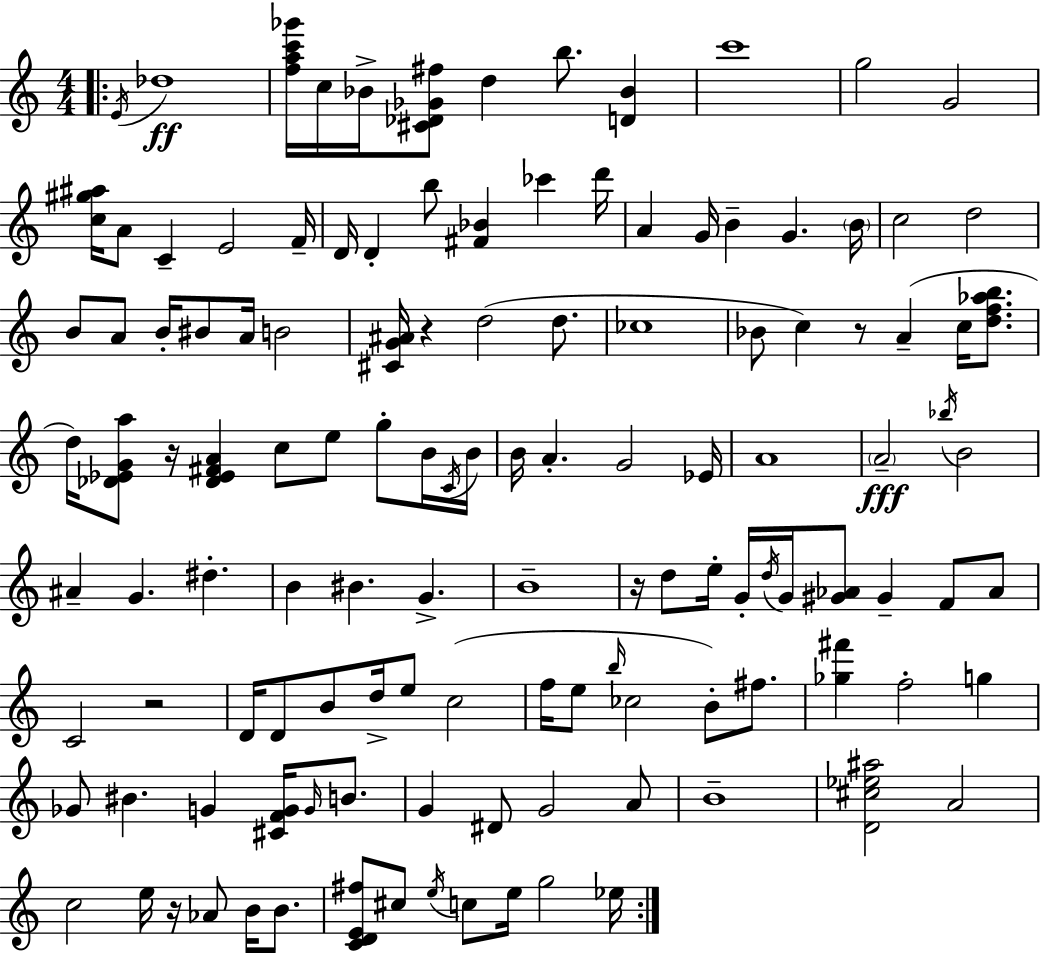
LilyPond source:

{
  \clef treble
  \numericTimeSignature
  \time 4/4
  \key c \major
  \repeat volta 2 { \bar ".|:" \acciaccatura { e'16 }\ff des''1 | <f'' a'' c''' ges'''>16 c''16 bes'16-> <cis' des' ges' fis''>8 d''4 b''8. <d' bes'>4 | c'''1 | g''2 g'2 | \break <c'' gis'' ais''>16 a'8 c'4-- e'2 f'16-- | d'16 d'4-. b''8 <fis' bes'>4 ces'''4 d'''16 | a'4 g'16 b'4-- g'4. \parenthesize b'16 | c''2 d''2 | \break b'8 a'8 b'16-. bis'8 a'16 b'2 | <cis' g' ais'>16 r4 d''2( d''8. | ces''1 | bes'8 c''4) r8 a'4--( c''16 <d'' f'' aes'' b''>8. | \break d''16) <des' ees' g' a''>8 r16 <des' ees' fis' a'>4 c''8 e''8 g''8-. b'16 \acciaccatura { c'16 } b'16 | b'16 a'4.-. g'2 ees'16 | a'1 | \parenthesize a'2--\fff \acciaccatura { bes''16 } b'2 | \break ais'4-- g'4. dis''4.-. | b'4 bis'4. g'4.-> | b'1-- | r16 d''8 e''16-. g'16-. \acciaccatura { d''16 } g'16 <gis' aes'>8 gis'4-- f'8 aes'8 | \break c'2 r2 | d'16 d'8 b'8 d''16-> e''8 c''2( | f''16 e''8 \grace { b''16 } ces''2 b'8-.) fis''8. | <ges'' fis'''>4 f''2-. g''4 | \break ges'8 bis'4. g'4 <cis' f' g'>16 \grace { g'16 } b'8. | g'4 dis'8 g'2 a'8 | b'1-- | <d' cis'' ees'' ais''>2 a'2 | \break c''2 e''16 r16 aes'8 b'16 b'8. | <c' d' e' fis''>8 cis''8 \acciaccatura { e''16 } c''8 e''16 g''2 ees''16 | }
}